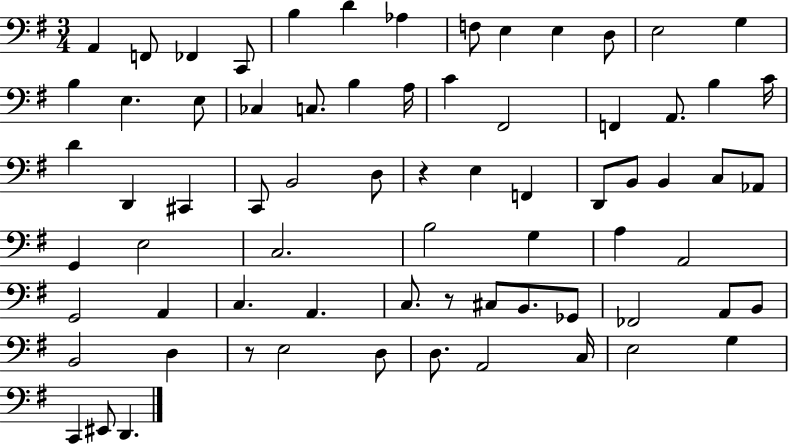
X:1
T:
M:3/4
L:1/8
K:G clef=bass
A,,2 =F,, _F,,2 C,, | B,2 D2 _A,2 | =F, E,2 E,2 D, | E,4 G,2 |
B,2 E,3 E, | _C,2 =C,3/2 B,2 A,/2 | C2 F,,4 | =F,,2 A,,3/2 B,2 C/2 |
D2 D,,2 ^C,,2 | C,, B,,4 D, | z2 E,2 =F,,2 | D,, B,, B,,2 C, _A,, |
G,,2 E,4 | C,6 | B,4 G,2 | A,2 A,,4 |
G,,4 A,,2 | C,3 A,,3 | C,3/2 z ^C, B,,3/2 _G,, | _F,,4 A,, B,, |
B,,4 D,2 | z E,4 D, | D,3/2 A,,4 C,/2 | E,4 G,2 |
C,,2 ^E,, D,,3 |]